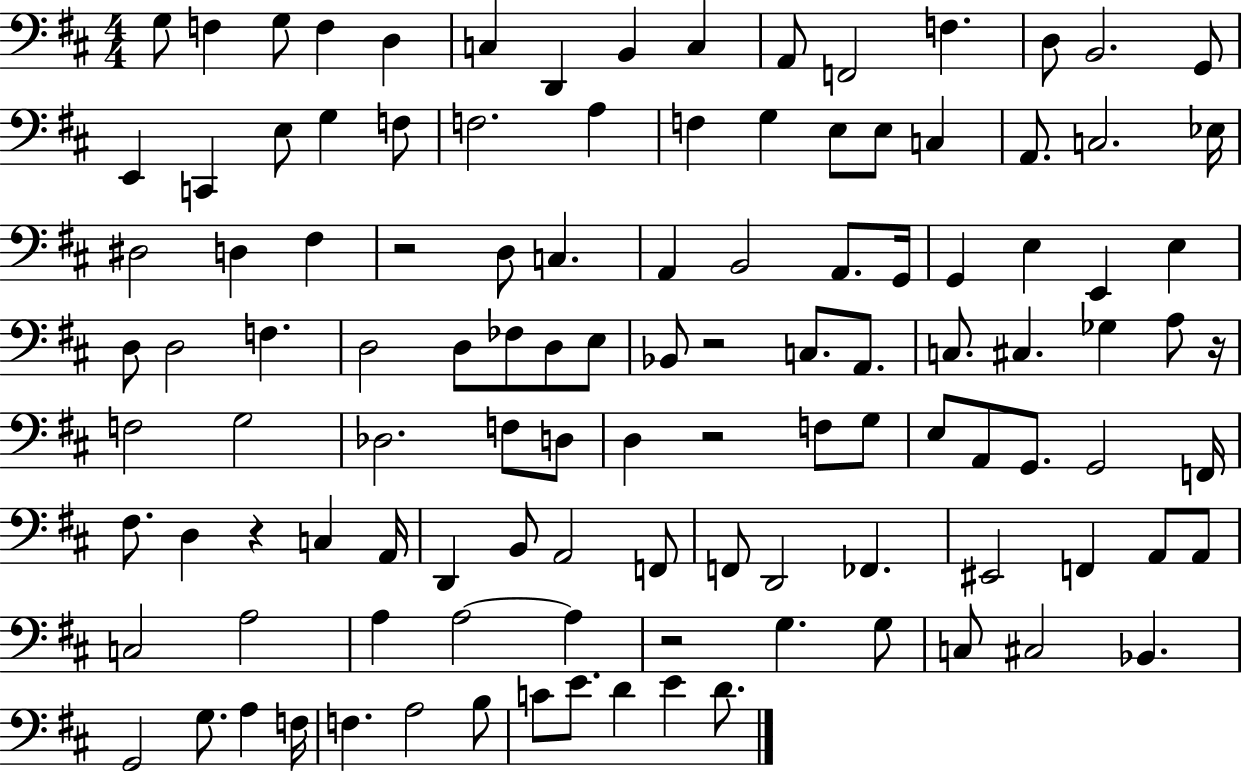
{
  \clef bass
  \numericTimeSignature
  \time 4/4
  \key d \major
  g8 f4 g8 f4 d4 | c4 d,4 b,4 c4 | a,8 f,2 f4. | d8 b,2. g,8 | \break e,4 c,4 e8 g4 f8 | f2. a4 | f4 g4 e8 e8 c4 | a,8. c2. ees16 | \break dis2 d4 fis4 | r2 d8 c4. | a,4 b,2 a,8. g,16 | g,4 e4 e,4 e4 | \break d8 d2 f4. | d2 d8 fes8 d8 e8 | bes,8 r2 c8. a,8. | c8. cis4. ges4 a8 r16 | \break f2 g2 | des2. f8 d8 | d4 r2 f8 g8 | e8 a,8 g,8. g,2 f,16 | \break fis8. d4 r4 c4 a,16 | d,4 b,8 a,2 f,8 | f,8 d,2 fes,4. | eis,2 f,4 a,8 a,8 | \break c2 a2 | a4 a2~ a4 | r2 g4. g8 | c8 cis2 bes,4. | \break g,2 g8. a4 f16 | f4. a2 b8 | c'8 e'8. d'4 e'4 d'8. | \bar "|."
}